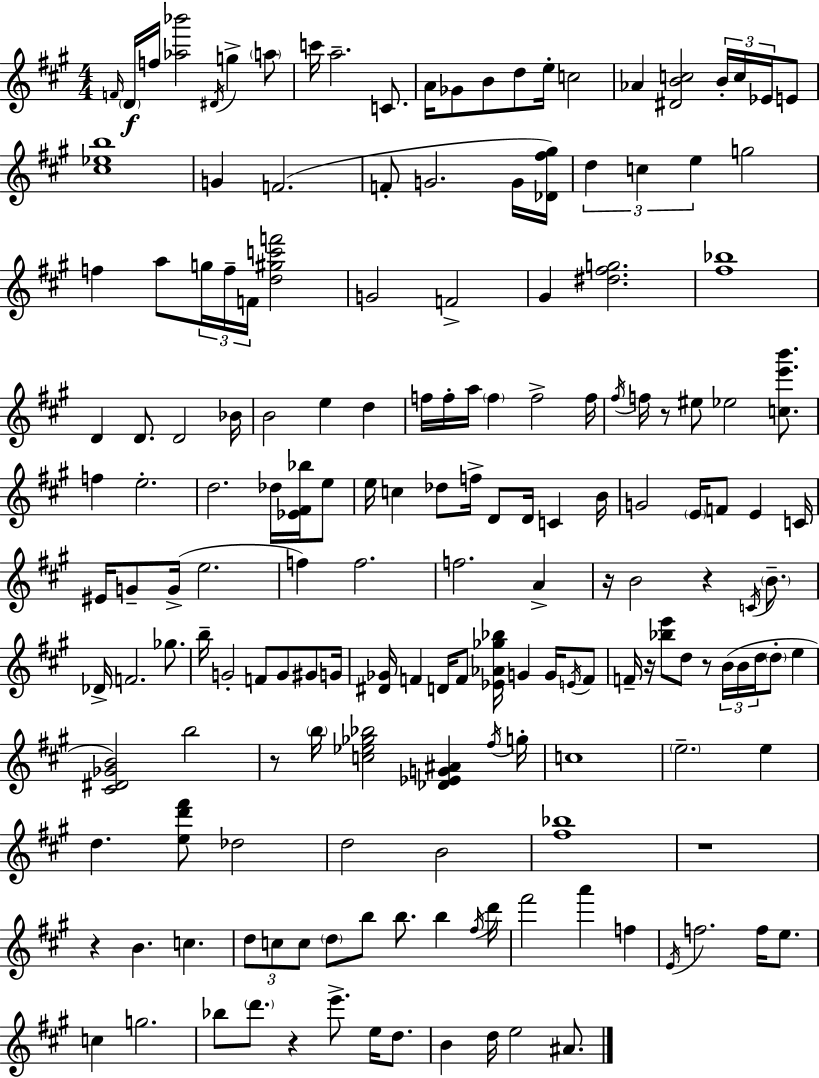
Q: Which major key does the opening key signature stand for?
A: A major